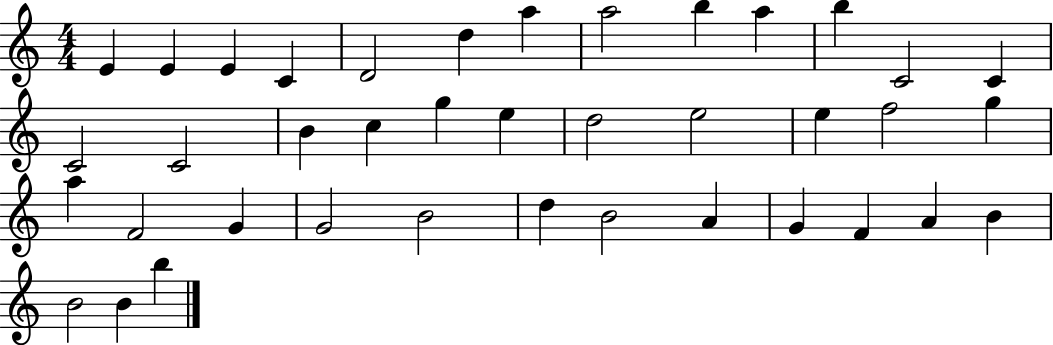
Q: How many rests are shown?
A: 0